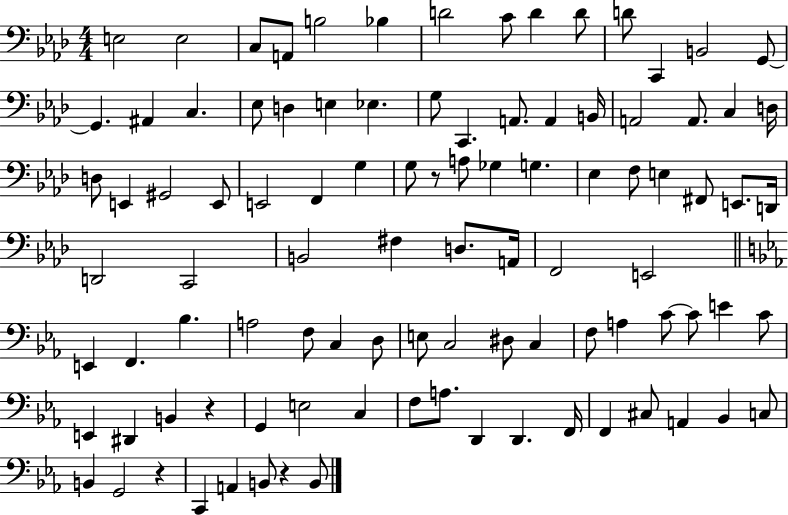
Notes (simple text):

E3/h E3/h C3/e A2/e B3/h Bb3/q D4/h C4/e D4/q D4/e D4/e C2/q B2/h G2/e G2/q. A#2/q C3/q. Eb3/e D3/q E3/q Eb3/q. G3/e C2/q. A2/e. A2/q B2/s A2/h A2/e. C3/q D3/s D3/e E2/q G#2/h E2/e E2/h F2/q G3/q G3/e R/e A3/e Gb3/q G3/q. Eb3/q F3/e E3/q F#2/e E2/e. D2/s D2/h C2/h B2/h F#3/q D3/e. A2/s F2/h E2/h E2/q F2/q. Bb3/q. A3/h F3/e C3/q D3/e E3/e C3/h D#3/e C3/q F3/e A3/q C4/e C4/e E4/q C4/e E2/q D#2/q B2/q R/q G2/q E3/h C3/q F3/e A3/e. D2/q D2/q. F2/s F2/q C#3/e A2/q Bb2/q C3/e B2/q G2/h R/q C2/q A2/q B2/e R/q B2/e